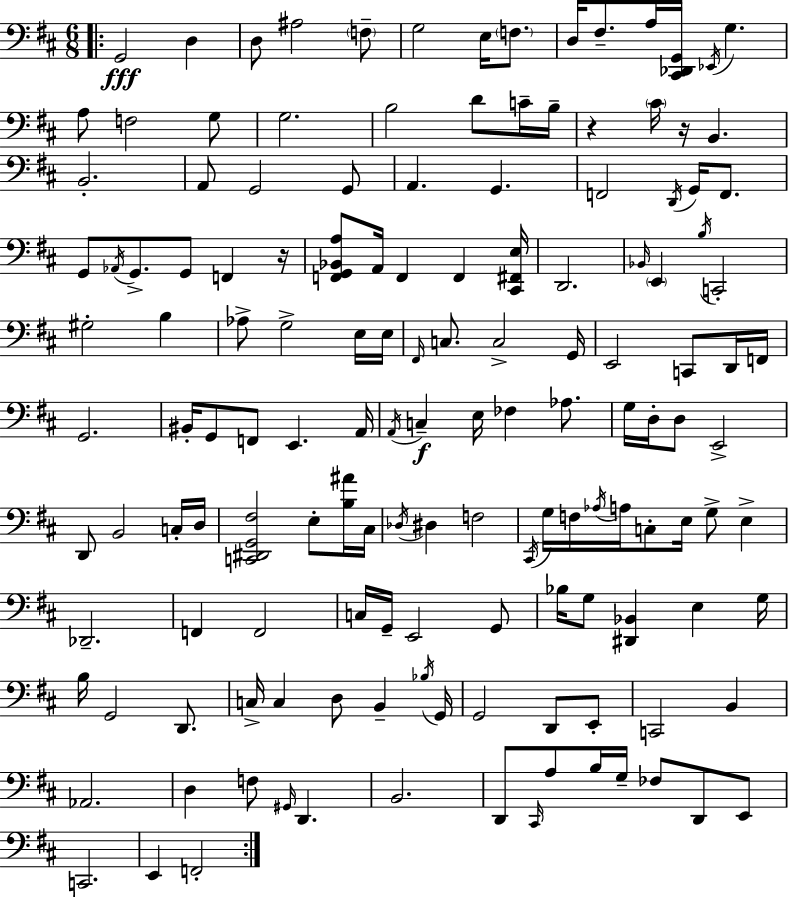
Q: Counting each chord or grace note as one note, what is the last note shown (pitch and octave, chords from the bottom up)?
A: F2